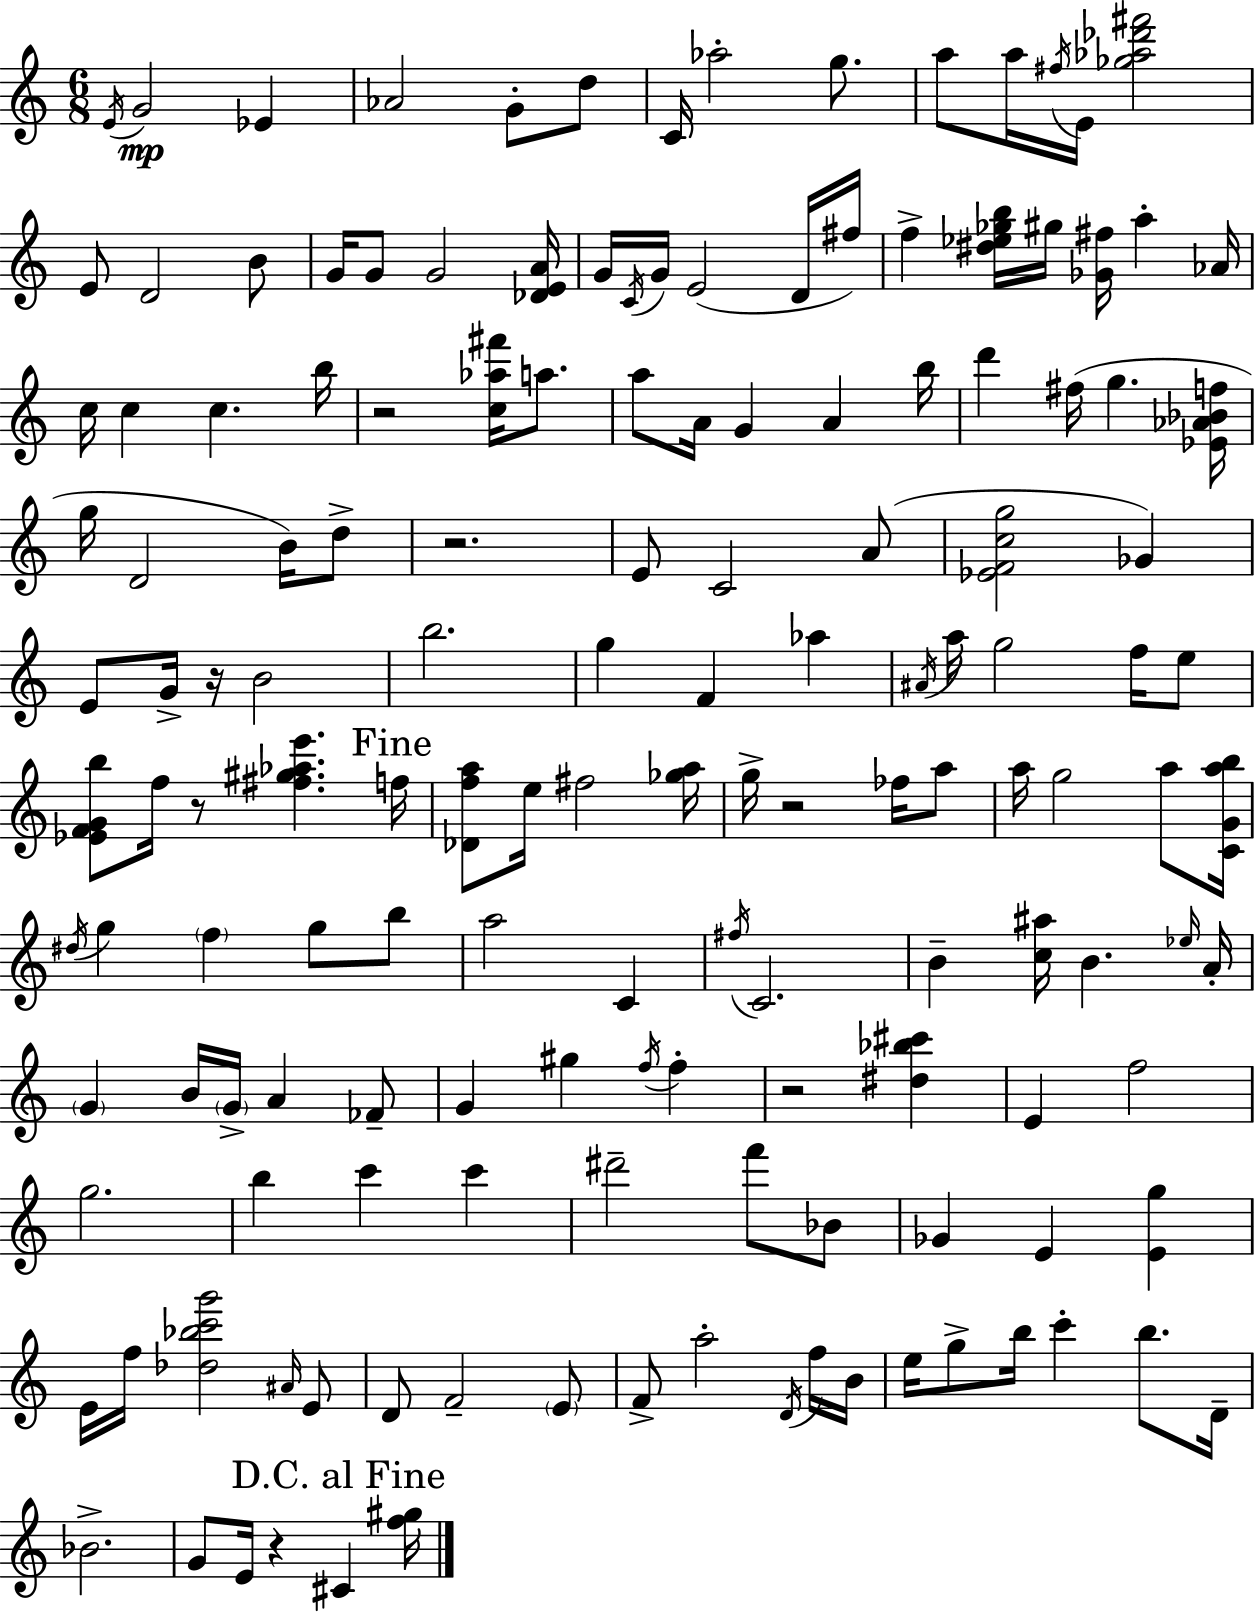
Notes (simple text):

{E4/s} G4/h Eb4/q Ab4/h G4/e D5/e C4/s Ab5/h G5/e. A5/e A5/s {F#5/s} E4/s [Gb5,Ab5,Db6,F#6]/h E4/e D4/h B4/e G4/s G4/e G4/h [Db4,E4,A4]/s G4/s {C4/s} G4/s E4/h D4/s F#5/s F5/q [D#5,Eb5,Gb5,B5]/s G#5/s [Gb4,F#5]/s A5/q Ab4/s C5/s C5/q C5/q. B5/s R/h [C5,Ab5,F#6]/s A5/e. A5/e A4/s G4/q A4/q B5/s D6/q F#5/s G5/q. [Eb4,Ab4,Bb4,F5]/s G5/s D4/h B4/s D5/e R/h. E4/e C4/h A4/e [Eb4,F4,C5,G5]/h Gb4/q E4/e G4/s R/s B4/h B5/h. G5/q F4/q Ab5/q {A#4/s} A5/s G5/h F5/s E5/e [Eb4,F4,G4,B5]/e F5/s R/e [F#5,G#5,Ab5,E6]/q. F5/s [Db4,F5,A5]/e E5/s F#5/h [Gb5,A5]/s G5/s R/h Fb5/s A5/e A5/s G5/h A5/e [C4,G4,A5,B5]/s {D#5/s} G5/q F5/q G5/e B5/e A5/h C4/q {F#5/s} C4/h. B4/q [C5,A#5]/s B4/q. {Eb5/s} A4/s G4/q B4/s G4/s A4/q Fb4/e G4/q G#5/q {F5/s} F5/q R/h [D#5,Bb5,C#6]/q E4/q F5/h G5/h. B5/q C6/q C6/q D#6/h F6/e Bb4/e Gb4/q E4/q [E4,G5]/q E4/s F5/s [Db5,Bb5,C6,G6]/h {A#4/s} E4/e D4/e F4/h E4/e F4/e A5/h {D4/s} F5/s B4/s E5/s G5/e B5/s C6/q B5/e. D4/s Bb4/h. G4/e E4/s R/q C#4/q [F5,G#5]/s